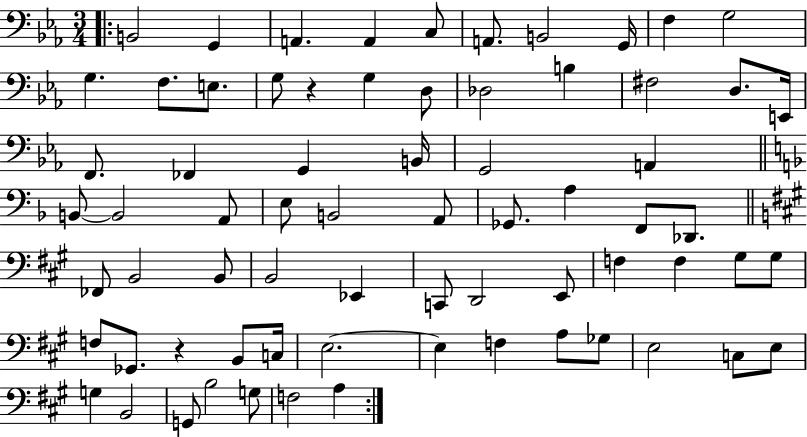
B2/h G2/q A2/q. A2/q C3/e A2/e. B2/h G2/s F3/q G3/h G3/q. F3/e. E3/e. G3/e R/q G3/q D3/e Db3/h B3/q F#3/h D3/e. E2/s F2/e. Fb2/q G2/q B2/s G2/h A2/q B2/e B2/h A2/e E3/e B2/h A2/e Gb2/e. A3/q F2/e Db2/e. Fb2/e B2/h B2/e B2/h Eb2/q C2/e D2/h E2/e F3/q F3/q G#3/e G#3/e F3/e Gb2/e. R/q B2/e C3/s E3/h. E3/q F3/q A3/e Gb3/e E3/h C3/e E3/e G3/q B2/h G2/e B3/h G3/e F3/h A3/q